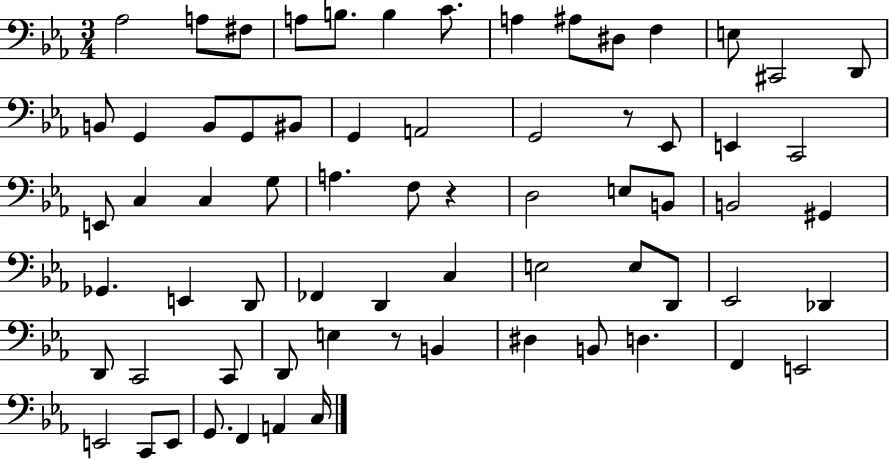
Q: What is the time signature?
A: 3/4